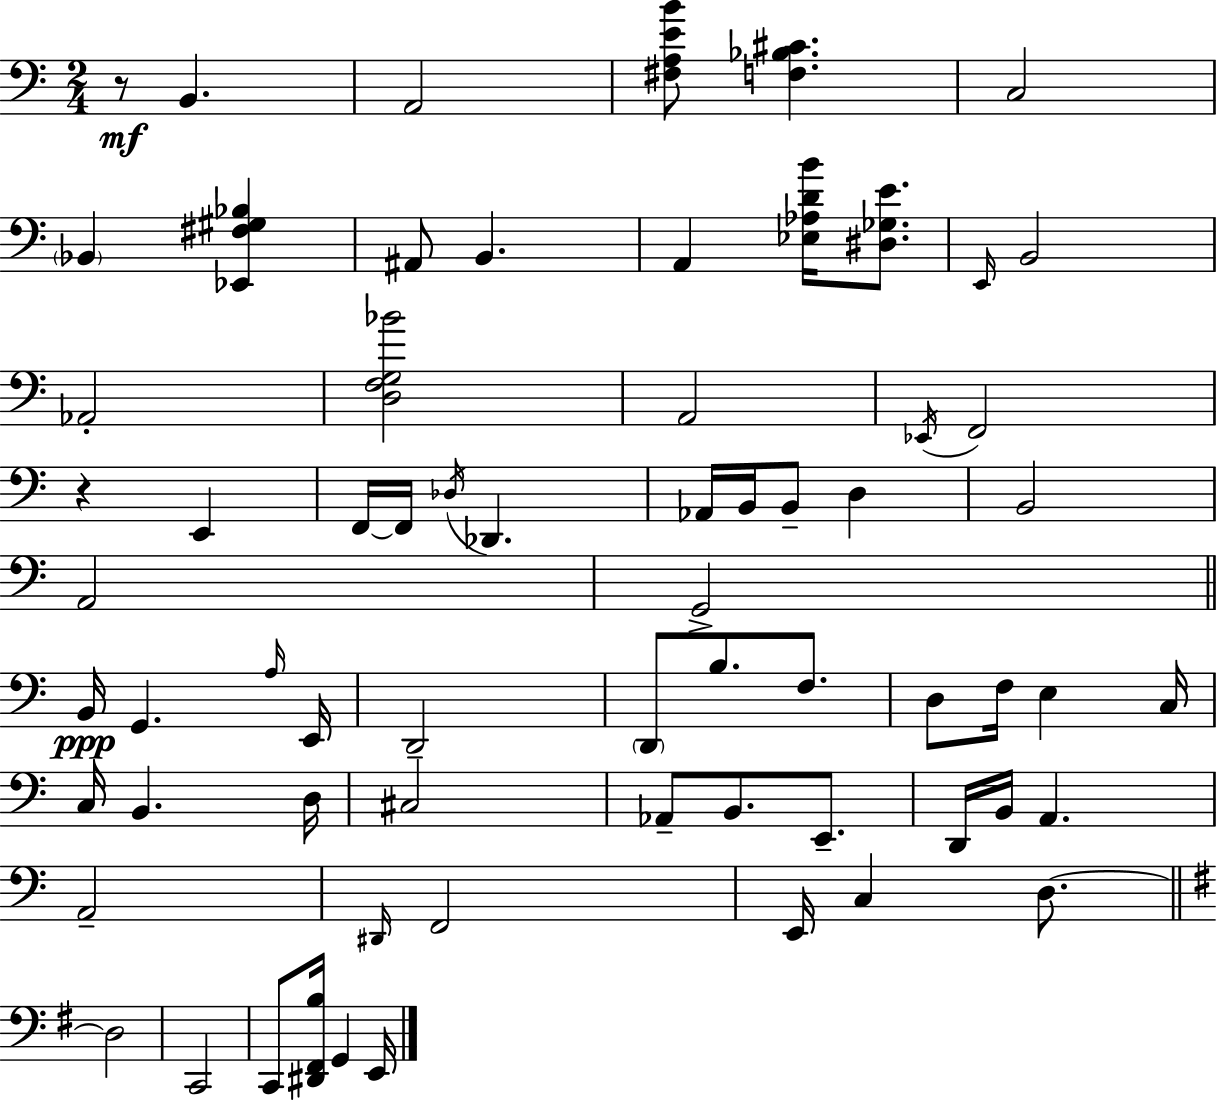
X:1
T:
M:2/4
L:1/8
K:Am clef=bass
!mf!z B,,3 | A,,4 | [^F,A,EB] [=F,_B,^C]3 | C,4 |
_B,,2 [_E,,^F,^G,_B,]2 | ^A,, B,,3 | A,,2 [_E,_A,DB]/2 [^D,_G,=E]3/2 | {E,,/2} B,,4 |
._A,,4 | [D,F,G,_B]4 | A,,4 | {/_E,,/2} F,,4 |
z2 E,,2 | F,,/2- F,,/2 {/_D,/2} _D,,3 | _A,,/2 B,,/2 !tenuto!B,, D,2 | B,,4 |
A,,4 | !accent!G,,4 ||
K:Am clef=bass
!ppp!B,,/2 G,,3 {A,/2} E,,/2 | !tenuto!D,,4 | D,, B,3/2 F,3/2 | D, F,/2 E,2 C,/2 |
C,/2 B,,3 D,/2 | ^C,4 | !tenuto!_A,, B,,3/2 !tenuto!E,,3/2 | D,,/2 B,,/2 A,,3 |
!tenuto!A,,4 | {^D,,/2} F,,4 | E,,/2 C,2 D,3/2- ||
K:G clef=bass
D,4 | C,,4 | C,, [^D,,F,,B,]/2 G,,2 E,,/2 |]